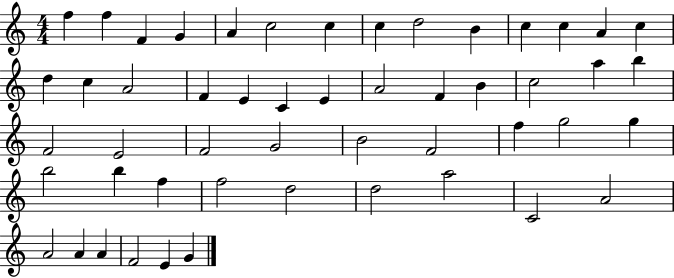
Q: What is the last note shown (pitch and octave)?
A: G4